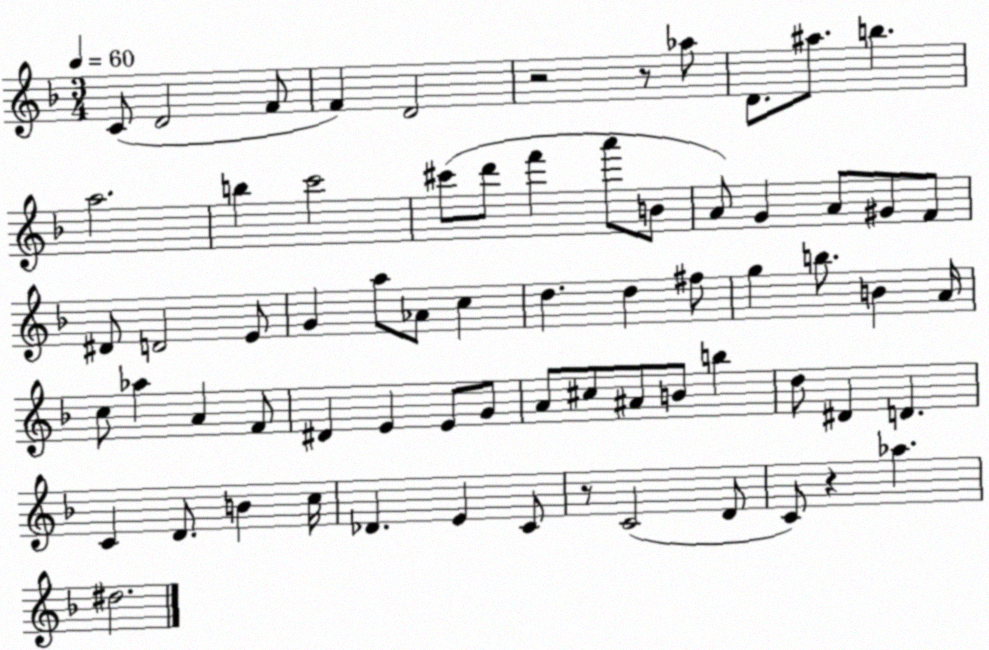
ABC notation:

X:1
T:
M:3/4
L:1/8
Q:1/4=60
K:F
(C D4 F | F2) D4 | z4 z _a | D3/2 ^a3/2 =b3 |
a6 | =b2 c'4 | (^c' d' f'2 a' =B | A) G2 A ^G F |
^D =D4 E | G2 a _A c2 | d3 d2 ^f | g2 =b3/2 =B2 A/2 |
c _a2 =A2 F | ^D2 E2 E G | A ^c ^A =B =b2 | d ^D2 =D3 |
C2 D3/2 =B2 c/2 | _D3 E2 C | z (C4 D | C) z2 _a3 |
^d6 |]